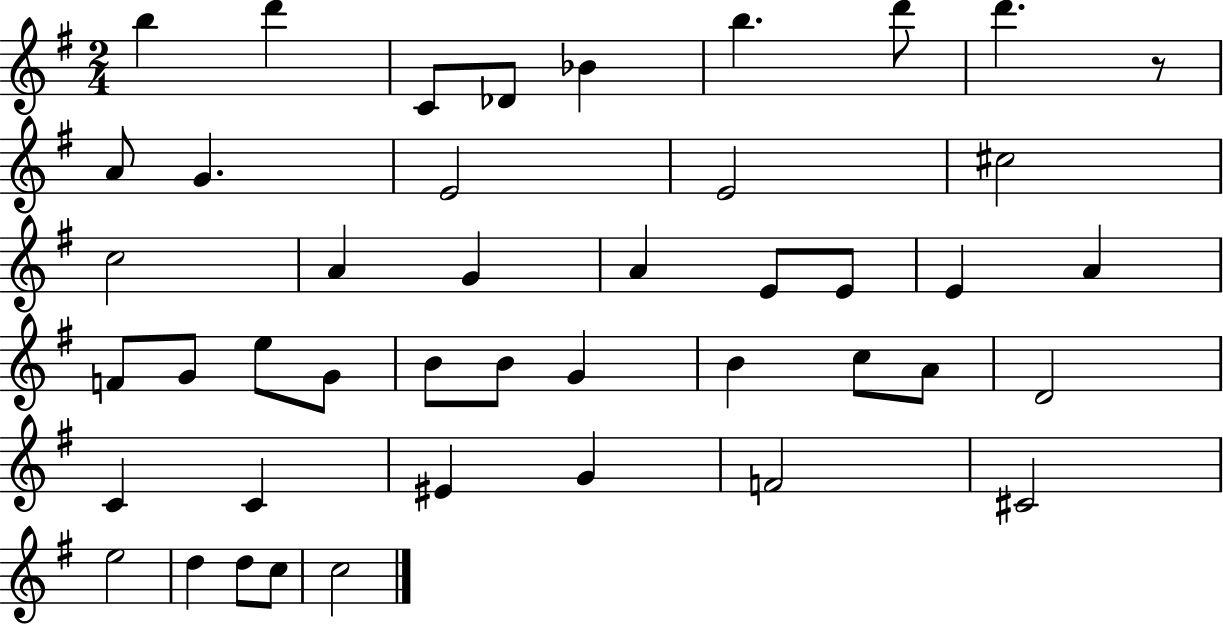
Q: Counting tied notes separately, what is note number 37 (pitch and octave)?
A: F4